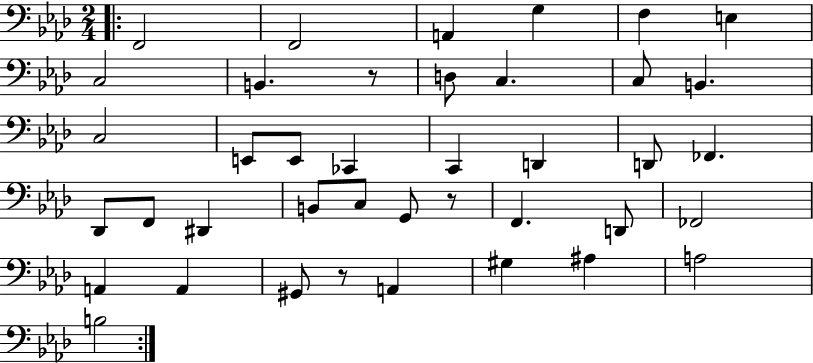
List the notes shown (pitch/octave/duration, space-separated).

F2/h F2/h A2/q G3/q F3/q E3/q C3/h B2/q. R/e D3/e C3/q. C3/e B2/q. C3/h E2/e E2/e Cb2/q C2/q D2/q D2/e Fb2/q. Db2/e F2/e D#2/q B2/e C3/e G2/e R/e F2/q. D2/e Fb2/h A2/q A2/q G#2/e R/e A2/q G#3/q A#3/q A3/h B3/h